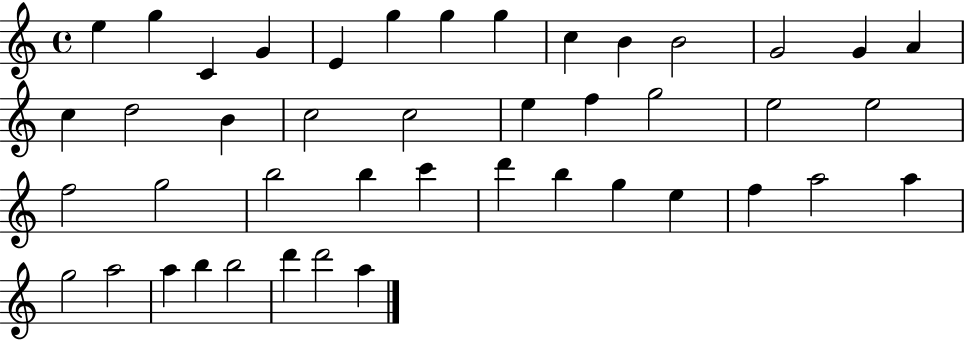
E5/q G5/q C4/q G4/q E4/q G5/q G5/q G5/q C5/q B4/q B4/h G4/h G4/q A4/q C5/q D5/h B4/q C5/h C5/h E5/q F5/q G5/h E5/h E5/h F5/h G5/h B5/h B5/q C6/q D6/q B5/q G5/q E5/q F5/q A5/h A5/q G5/h A5/h A5/q B5/q B5/h D6/q D6/h A5/q